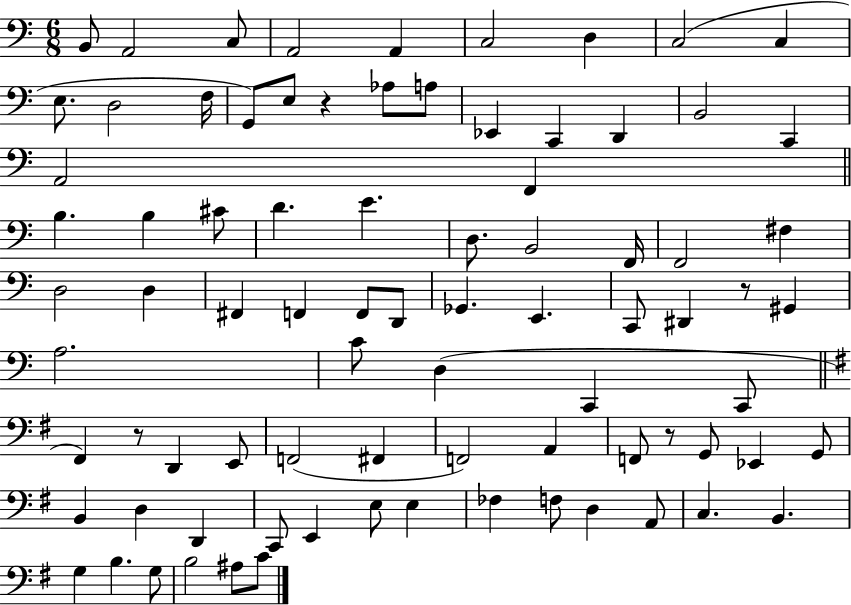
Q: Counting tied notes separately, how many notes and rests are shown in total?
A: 83